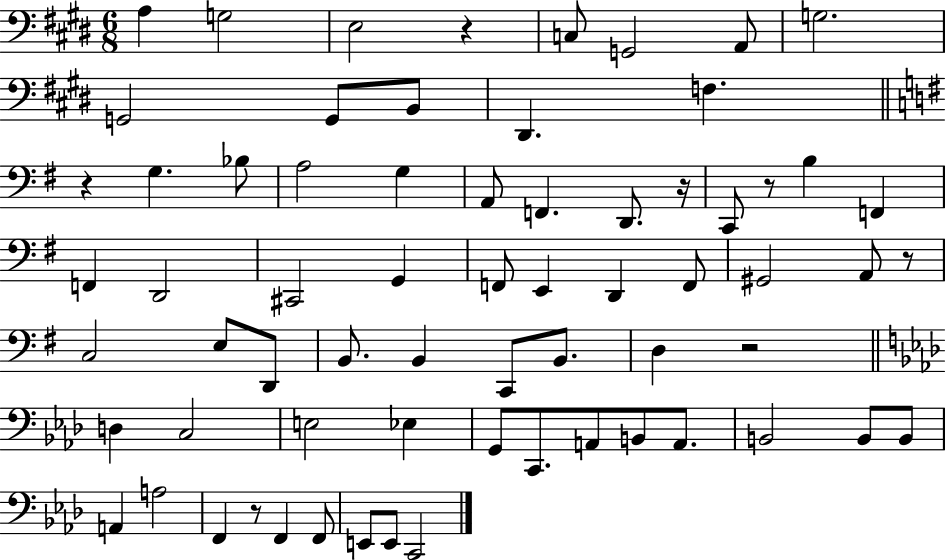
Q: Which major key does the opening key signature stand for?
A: E major